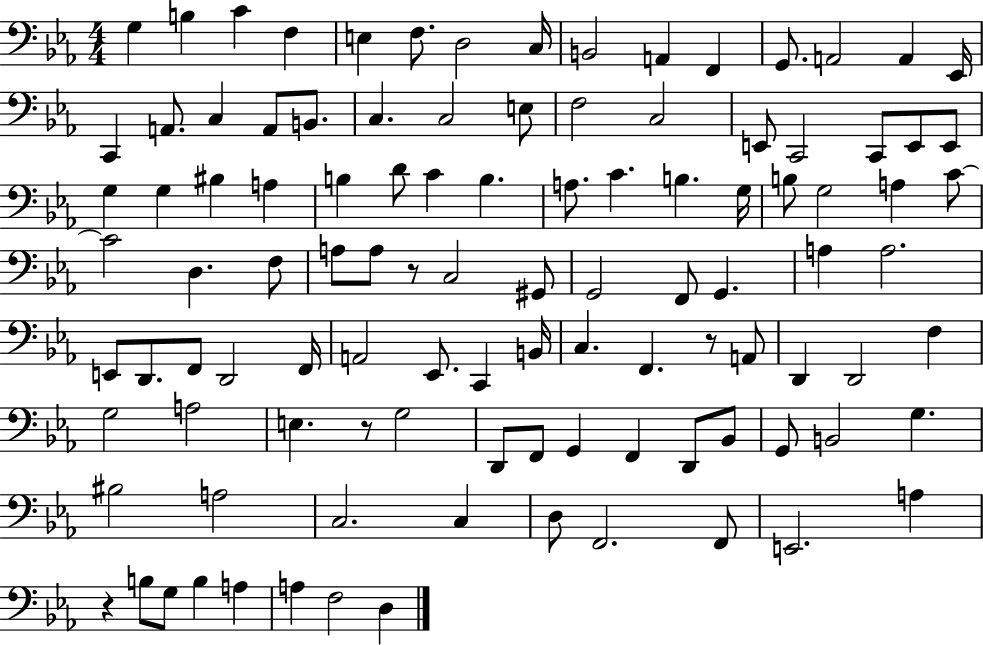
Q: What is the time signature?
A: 4/4